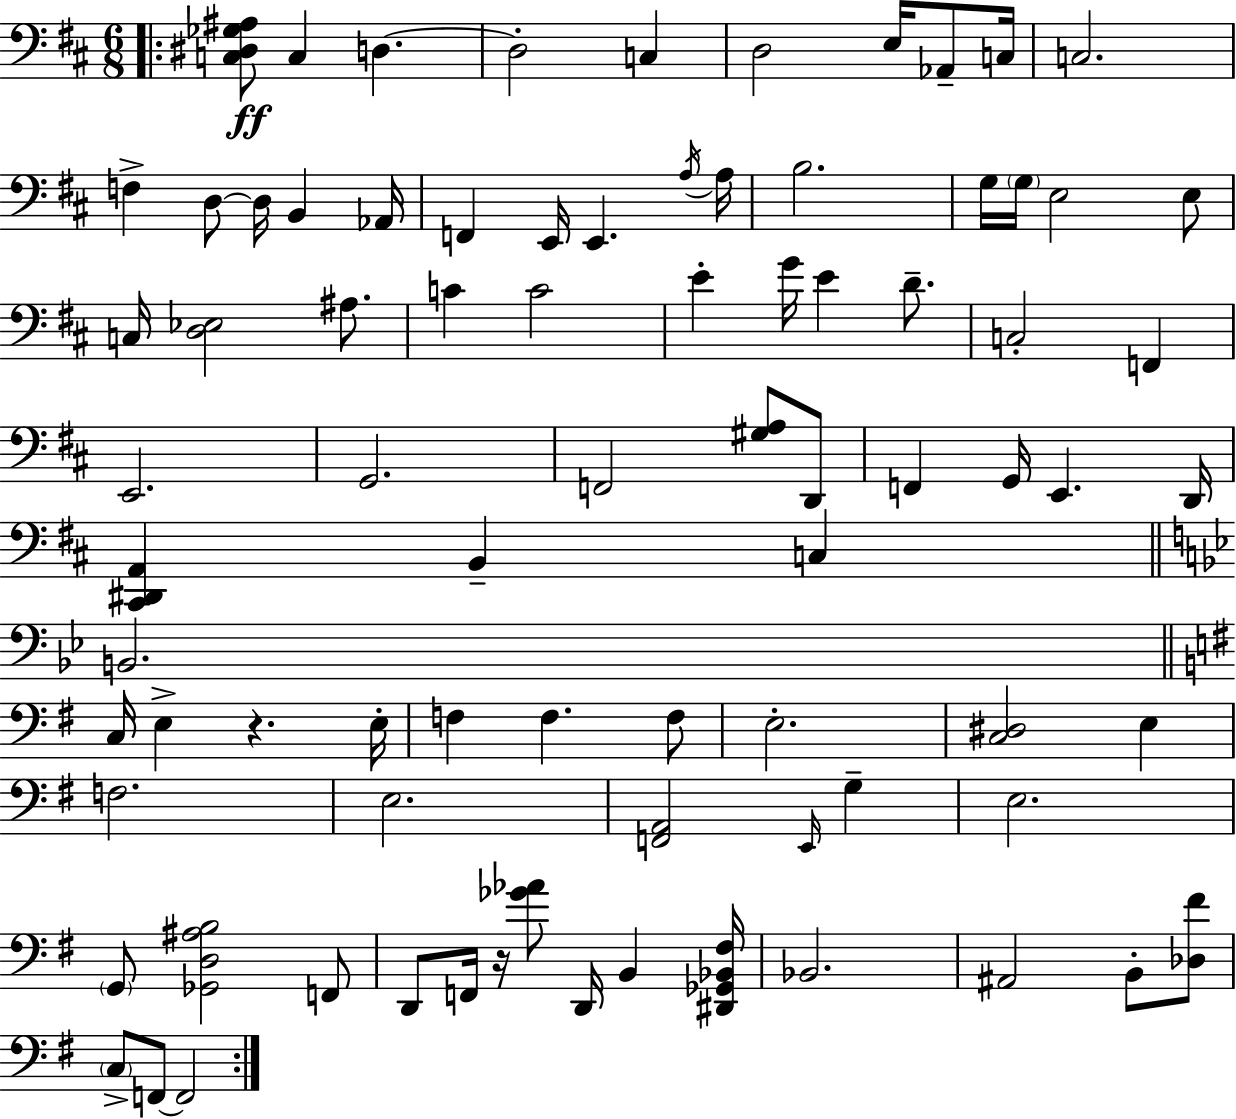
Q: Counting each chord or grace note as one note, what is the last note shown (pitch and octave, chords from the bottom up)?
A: F2